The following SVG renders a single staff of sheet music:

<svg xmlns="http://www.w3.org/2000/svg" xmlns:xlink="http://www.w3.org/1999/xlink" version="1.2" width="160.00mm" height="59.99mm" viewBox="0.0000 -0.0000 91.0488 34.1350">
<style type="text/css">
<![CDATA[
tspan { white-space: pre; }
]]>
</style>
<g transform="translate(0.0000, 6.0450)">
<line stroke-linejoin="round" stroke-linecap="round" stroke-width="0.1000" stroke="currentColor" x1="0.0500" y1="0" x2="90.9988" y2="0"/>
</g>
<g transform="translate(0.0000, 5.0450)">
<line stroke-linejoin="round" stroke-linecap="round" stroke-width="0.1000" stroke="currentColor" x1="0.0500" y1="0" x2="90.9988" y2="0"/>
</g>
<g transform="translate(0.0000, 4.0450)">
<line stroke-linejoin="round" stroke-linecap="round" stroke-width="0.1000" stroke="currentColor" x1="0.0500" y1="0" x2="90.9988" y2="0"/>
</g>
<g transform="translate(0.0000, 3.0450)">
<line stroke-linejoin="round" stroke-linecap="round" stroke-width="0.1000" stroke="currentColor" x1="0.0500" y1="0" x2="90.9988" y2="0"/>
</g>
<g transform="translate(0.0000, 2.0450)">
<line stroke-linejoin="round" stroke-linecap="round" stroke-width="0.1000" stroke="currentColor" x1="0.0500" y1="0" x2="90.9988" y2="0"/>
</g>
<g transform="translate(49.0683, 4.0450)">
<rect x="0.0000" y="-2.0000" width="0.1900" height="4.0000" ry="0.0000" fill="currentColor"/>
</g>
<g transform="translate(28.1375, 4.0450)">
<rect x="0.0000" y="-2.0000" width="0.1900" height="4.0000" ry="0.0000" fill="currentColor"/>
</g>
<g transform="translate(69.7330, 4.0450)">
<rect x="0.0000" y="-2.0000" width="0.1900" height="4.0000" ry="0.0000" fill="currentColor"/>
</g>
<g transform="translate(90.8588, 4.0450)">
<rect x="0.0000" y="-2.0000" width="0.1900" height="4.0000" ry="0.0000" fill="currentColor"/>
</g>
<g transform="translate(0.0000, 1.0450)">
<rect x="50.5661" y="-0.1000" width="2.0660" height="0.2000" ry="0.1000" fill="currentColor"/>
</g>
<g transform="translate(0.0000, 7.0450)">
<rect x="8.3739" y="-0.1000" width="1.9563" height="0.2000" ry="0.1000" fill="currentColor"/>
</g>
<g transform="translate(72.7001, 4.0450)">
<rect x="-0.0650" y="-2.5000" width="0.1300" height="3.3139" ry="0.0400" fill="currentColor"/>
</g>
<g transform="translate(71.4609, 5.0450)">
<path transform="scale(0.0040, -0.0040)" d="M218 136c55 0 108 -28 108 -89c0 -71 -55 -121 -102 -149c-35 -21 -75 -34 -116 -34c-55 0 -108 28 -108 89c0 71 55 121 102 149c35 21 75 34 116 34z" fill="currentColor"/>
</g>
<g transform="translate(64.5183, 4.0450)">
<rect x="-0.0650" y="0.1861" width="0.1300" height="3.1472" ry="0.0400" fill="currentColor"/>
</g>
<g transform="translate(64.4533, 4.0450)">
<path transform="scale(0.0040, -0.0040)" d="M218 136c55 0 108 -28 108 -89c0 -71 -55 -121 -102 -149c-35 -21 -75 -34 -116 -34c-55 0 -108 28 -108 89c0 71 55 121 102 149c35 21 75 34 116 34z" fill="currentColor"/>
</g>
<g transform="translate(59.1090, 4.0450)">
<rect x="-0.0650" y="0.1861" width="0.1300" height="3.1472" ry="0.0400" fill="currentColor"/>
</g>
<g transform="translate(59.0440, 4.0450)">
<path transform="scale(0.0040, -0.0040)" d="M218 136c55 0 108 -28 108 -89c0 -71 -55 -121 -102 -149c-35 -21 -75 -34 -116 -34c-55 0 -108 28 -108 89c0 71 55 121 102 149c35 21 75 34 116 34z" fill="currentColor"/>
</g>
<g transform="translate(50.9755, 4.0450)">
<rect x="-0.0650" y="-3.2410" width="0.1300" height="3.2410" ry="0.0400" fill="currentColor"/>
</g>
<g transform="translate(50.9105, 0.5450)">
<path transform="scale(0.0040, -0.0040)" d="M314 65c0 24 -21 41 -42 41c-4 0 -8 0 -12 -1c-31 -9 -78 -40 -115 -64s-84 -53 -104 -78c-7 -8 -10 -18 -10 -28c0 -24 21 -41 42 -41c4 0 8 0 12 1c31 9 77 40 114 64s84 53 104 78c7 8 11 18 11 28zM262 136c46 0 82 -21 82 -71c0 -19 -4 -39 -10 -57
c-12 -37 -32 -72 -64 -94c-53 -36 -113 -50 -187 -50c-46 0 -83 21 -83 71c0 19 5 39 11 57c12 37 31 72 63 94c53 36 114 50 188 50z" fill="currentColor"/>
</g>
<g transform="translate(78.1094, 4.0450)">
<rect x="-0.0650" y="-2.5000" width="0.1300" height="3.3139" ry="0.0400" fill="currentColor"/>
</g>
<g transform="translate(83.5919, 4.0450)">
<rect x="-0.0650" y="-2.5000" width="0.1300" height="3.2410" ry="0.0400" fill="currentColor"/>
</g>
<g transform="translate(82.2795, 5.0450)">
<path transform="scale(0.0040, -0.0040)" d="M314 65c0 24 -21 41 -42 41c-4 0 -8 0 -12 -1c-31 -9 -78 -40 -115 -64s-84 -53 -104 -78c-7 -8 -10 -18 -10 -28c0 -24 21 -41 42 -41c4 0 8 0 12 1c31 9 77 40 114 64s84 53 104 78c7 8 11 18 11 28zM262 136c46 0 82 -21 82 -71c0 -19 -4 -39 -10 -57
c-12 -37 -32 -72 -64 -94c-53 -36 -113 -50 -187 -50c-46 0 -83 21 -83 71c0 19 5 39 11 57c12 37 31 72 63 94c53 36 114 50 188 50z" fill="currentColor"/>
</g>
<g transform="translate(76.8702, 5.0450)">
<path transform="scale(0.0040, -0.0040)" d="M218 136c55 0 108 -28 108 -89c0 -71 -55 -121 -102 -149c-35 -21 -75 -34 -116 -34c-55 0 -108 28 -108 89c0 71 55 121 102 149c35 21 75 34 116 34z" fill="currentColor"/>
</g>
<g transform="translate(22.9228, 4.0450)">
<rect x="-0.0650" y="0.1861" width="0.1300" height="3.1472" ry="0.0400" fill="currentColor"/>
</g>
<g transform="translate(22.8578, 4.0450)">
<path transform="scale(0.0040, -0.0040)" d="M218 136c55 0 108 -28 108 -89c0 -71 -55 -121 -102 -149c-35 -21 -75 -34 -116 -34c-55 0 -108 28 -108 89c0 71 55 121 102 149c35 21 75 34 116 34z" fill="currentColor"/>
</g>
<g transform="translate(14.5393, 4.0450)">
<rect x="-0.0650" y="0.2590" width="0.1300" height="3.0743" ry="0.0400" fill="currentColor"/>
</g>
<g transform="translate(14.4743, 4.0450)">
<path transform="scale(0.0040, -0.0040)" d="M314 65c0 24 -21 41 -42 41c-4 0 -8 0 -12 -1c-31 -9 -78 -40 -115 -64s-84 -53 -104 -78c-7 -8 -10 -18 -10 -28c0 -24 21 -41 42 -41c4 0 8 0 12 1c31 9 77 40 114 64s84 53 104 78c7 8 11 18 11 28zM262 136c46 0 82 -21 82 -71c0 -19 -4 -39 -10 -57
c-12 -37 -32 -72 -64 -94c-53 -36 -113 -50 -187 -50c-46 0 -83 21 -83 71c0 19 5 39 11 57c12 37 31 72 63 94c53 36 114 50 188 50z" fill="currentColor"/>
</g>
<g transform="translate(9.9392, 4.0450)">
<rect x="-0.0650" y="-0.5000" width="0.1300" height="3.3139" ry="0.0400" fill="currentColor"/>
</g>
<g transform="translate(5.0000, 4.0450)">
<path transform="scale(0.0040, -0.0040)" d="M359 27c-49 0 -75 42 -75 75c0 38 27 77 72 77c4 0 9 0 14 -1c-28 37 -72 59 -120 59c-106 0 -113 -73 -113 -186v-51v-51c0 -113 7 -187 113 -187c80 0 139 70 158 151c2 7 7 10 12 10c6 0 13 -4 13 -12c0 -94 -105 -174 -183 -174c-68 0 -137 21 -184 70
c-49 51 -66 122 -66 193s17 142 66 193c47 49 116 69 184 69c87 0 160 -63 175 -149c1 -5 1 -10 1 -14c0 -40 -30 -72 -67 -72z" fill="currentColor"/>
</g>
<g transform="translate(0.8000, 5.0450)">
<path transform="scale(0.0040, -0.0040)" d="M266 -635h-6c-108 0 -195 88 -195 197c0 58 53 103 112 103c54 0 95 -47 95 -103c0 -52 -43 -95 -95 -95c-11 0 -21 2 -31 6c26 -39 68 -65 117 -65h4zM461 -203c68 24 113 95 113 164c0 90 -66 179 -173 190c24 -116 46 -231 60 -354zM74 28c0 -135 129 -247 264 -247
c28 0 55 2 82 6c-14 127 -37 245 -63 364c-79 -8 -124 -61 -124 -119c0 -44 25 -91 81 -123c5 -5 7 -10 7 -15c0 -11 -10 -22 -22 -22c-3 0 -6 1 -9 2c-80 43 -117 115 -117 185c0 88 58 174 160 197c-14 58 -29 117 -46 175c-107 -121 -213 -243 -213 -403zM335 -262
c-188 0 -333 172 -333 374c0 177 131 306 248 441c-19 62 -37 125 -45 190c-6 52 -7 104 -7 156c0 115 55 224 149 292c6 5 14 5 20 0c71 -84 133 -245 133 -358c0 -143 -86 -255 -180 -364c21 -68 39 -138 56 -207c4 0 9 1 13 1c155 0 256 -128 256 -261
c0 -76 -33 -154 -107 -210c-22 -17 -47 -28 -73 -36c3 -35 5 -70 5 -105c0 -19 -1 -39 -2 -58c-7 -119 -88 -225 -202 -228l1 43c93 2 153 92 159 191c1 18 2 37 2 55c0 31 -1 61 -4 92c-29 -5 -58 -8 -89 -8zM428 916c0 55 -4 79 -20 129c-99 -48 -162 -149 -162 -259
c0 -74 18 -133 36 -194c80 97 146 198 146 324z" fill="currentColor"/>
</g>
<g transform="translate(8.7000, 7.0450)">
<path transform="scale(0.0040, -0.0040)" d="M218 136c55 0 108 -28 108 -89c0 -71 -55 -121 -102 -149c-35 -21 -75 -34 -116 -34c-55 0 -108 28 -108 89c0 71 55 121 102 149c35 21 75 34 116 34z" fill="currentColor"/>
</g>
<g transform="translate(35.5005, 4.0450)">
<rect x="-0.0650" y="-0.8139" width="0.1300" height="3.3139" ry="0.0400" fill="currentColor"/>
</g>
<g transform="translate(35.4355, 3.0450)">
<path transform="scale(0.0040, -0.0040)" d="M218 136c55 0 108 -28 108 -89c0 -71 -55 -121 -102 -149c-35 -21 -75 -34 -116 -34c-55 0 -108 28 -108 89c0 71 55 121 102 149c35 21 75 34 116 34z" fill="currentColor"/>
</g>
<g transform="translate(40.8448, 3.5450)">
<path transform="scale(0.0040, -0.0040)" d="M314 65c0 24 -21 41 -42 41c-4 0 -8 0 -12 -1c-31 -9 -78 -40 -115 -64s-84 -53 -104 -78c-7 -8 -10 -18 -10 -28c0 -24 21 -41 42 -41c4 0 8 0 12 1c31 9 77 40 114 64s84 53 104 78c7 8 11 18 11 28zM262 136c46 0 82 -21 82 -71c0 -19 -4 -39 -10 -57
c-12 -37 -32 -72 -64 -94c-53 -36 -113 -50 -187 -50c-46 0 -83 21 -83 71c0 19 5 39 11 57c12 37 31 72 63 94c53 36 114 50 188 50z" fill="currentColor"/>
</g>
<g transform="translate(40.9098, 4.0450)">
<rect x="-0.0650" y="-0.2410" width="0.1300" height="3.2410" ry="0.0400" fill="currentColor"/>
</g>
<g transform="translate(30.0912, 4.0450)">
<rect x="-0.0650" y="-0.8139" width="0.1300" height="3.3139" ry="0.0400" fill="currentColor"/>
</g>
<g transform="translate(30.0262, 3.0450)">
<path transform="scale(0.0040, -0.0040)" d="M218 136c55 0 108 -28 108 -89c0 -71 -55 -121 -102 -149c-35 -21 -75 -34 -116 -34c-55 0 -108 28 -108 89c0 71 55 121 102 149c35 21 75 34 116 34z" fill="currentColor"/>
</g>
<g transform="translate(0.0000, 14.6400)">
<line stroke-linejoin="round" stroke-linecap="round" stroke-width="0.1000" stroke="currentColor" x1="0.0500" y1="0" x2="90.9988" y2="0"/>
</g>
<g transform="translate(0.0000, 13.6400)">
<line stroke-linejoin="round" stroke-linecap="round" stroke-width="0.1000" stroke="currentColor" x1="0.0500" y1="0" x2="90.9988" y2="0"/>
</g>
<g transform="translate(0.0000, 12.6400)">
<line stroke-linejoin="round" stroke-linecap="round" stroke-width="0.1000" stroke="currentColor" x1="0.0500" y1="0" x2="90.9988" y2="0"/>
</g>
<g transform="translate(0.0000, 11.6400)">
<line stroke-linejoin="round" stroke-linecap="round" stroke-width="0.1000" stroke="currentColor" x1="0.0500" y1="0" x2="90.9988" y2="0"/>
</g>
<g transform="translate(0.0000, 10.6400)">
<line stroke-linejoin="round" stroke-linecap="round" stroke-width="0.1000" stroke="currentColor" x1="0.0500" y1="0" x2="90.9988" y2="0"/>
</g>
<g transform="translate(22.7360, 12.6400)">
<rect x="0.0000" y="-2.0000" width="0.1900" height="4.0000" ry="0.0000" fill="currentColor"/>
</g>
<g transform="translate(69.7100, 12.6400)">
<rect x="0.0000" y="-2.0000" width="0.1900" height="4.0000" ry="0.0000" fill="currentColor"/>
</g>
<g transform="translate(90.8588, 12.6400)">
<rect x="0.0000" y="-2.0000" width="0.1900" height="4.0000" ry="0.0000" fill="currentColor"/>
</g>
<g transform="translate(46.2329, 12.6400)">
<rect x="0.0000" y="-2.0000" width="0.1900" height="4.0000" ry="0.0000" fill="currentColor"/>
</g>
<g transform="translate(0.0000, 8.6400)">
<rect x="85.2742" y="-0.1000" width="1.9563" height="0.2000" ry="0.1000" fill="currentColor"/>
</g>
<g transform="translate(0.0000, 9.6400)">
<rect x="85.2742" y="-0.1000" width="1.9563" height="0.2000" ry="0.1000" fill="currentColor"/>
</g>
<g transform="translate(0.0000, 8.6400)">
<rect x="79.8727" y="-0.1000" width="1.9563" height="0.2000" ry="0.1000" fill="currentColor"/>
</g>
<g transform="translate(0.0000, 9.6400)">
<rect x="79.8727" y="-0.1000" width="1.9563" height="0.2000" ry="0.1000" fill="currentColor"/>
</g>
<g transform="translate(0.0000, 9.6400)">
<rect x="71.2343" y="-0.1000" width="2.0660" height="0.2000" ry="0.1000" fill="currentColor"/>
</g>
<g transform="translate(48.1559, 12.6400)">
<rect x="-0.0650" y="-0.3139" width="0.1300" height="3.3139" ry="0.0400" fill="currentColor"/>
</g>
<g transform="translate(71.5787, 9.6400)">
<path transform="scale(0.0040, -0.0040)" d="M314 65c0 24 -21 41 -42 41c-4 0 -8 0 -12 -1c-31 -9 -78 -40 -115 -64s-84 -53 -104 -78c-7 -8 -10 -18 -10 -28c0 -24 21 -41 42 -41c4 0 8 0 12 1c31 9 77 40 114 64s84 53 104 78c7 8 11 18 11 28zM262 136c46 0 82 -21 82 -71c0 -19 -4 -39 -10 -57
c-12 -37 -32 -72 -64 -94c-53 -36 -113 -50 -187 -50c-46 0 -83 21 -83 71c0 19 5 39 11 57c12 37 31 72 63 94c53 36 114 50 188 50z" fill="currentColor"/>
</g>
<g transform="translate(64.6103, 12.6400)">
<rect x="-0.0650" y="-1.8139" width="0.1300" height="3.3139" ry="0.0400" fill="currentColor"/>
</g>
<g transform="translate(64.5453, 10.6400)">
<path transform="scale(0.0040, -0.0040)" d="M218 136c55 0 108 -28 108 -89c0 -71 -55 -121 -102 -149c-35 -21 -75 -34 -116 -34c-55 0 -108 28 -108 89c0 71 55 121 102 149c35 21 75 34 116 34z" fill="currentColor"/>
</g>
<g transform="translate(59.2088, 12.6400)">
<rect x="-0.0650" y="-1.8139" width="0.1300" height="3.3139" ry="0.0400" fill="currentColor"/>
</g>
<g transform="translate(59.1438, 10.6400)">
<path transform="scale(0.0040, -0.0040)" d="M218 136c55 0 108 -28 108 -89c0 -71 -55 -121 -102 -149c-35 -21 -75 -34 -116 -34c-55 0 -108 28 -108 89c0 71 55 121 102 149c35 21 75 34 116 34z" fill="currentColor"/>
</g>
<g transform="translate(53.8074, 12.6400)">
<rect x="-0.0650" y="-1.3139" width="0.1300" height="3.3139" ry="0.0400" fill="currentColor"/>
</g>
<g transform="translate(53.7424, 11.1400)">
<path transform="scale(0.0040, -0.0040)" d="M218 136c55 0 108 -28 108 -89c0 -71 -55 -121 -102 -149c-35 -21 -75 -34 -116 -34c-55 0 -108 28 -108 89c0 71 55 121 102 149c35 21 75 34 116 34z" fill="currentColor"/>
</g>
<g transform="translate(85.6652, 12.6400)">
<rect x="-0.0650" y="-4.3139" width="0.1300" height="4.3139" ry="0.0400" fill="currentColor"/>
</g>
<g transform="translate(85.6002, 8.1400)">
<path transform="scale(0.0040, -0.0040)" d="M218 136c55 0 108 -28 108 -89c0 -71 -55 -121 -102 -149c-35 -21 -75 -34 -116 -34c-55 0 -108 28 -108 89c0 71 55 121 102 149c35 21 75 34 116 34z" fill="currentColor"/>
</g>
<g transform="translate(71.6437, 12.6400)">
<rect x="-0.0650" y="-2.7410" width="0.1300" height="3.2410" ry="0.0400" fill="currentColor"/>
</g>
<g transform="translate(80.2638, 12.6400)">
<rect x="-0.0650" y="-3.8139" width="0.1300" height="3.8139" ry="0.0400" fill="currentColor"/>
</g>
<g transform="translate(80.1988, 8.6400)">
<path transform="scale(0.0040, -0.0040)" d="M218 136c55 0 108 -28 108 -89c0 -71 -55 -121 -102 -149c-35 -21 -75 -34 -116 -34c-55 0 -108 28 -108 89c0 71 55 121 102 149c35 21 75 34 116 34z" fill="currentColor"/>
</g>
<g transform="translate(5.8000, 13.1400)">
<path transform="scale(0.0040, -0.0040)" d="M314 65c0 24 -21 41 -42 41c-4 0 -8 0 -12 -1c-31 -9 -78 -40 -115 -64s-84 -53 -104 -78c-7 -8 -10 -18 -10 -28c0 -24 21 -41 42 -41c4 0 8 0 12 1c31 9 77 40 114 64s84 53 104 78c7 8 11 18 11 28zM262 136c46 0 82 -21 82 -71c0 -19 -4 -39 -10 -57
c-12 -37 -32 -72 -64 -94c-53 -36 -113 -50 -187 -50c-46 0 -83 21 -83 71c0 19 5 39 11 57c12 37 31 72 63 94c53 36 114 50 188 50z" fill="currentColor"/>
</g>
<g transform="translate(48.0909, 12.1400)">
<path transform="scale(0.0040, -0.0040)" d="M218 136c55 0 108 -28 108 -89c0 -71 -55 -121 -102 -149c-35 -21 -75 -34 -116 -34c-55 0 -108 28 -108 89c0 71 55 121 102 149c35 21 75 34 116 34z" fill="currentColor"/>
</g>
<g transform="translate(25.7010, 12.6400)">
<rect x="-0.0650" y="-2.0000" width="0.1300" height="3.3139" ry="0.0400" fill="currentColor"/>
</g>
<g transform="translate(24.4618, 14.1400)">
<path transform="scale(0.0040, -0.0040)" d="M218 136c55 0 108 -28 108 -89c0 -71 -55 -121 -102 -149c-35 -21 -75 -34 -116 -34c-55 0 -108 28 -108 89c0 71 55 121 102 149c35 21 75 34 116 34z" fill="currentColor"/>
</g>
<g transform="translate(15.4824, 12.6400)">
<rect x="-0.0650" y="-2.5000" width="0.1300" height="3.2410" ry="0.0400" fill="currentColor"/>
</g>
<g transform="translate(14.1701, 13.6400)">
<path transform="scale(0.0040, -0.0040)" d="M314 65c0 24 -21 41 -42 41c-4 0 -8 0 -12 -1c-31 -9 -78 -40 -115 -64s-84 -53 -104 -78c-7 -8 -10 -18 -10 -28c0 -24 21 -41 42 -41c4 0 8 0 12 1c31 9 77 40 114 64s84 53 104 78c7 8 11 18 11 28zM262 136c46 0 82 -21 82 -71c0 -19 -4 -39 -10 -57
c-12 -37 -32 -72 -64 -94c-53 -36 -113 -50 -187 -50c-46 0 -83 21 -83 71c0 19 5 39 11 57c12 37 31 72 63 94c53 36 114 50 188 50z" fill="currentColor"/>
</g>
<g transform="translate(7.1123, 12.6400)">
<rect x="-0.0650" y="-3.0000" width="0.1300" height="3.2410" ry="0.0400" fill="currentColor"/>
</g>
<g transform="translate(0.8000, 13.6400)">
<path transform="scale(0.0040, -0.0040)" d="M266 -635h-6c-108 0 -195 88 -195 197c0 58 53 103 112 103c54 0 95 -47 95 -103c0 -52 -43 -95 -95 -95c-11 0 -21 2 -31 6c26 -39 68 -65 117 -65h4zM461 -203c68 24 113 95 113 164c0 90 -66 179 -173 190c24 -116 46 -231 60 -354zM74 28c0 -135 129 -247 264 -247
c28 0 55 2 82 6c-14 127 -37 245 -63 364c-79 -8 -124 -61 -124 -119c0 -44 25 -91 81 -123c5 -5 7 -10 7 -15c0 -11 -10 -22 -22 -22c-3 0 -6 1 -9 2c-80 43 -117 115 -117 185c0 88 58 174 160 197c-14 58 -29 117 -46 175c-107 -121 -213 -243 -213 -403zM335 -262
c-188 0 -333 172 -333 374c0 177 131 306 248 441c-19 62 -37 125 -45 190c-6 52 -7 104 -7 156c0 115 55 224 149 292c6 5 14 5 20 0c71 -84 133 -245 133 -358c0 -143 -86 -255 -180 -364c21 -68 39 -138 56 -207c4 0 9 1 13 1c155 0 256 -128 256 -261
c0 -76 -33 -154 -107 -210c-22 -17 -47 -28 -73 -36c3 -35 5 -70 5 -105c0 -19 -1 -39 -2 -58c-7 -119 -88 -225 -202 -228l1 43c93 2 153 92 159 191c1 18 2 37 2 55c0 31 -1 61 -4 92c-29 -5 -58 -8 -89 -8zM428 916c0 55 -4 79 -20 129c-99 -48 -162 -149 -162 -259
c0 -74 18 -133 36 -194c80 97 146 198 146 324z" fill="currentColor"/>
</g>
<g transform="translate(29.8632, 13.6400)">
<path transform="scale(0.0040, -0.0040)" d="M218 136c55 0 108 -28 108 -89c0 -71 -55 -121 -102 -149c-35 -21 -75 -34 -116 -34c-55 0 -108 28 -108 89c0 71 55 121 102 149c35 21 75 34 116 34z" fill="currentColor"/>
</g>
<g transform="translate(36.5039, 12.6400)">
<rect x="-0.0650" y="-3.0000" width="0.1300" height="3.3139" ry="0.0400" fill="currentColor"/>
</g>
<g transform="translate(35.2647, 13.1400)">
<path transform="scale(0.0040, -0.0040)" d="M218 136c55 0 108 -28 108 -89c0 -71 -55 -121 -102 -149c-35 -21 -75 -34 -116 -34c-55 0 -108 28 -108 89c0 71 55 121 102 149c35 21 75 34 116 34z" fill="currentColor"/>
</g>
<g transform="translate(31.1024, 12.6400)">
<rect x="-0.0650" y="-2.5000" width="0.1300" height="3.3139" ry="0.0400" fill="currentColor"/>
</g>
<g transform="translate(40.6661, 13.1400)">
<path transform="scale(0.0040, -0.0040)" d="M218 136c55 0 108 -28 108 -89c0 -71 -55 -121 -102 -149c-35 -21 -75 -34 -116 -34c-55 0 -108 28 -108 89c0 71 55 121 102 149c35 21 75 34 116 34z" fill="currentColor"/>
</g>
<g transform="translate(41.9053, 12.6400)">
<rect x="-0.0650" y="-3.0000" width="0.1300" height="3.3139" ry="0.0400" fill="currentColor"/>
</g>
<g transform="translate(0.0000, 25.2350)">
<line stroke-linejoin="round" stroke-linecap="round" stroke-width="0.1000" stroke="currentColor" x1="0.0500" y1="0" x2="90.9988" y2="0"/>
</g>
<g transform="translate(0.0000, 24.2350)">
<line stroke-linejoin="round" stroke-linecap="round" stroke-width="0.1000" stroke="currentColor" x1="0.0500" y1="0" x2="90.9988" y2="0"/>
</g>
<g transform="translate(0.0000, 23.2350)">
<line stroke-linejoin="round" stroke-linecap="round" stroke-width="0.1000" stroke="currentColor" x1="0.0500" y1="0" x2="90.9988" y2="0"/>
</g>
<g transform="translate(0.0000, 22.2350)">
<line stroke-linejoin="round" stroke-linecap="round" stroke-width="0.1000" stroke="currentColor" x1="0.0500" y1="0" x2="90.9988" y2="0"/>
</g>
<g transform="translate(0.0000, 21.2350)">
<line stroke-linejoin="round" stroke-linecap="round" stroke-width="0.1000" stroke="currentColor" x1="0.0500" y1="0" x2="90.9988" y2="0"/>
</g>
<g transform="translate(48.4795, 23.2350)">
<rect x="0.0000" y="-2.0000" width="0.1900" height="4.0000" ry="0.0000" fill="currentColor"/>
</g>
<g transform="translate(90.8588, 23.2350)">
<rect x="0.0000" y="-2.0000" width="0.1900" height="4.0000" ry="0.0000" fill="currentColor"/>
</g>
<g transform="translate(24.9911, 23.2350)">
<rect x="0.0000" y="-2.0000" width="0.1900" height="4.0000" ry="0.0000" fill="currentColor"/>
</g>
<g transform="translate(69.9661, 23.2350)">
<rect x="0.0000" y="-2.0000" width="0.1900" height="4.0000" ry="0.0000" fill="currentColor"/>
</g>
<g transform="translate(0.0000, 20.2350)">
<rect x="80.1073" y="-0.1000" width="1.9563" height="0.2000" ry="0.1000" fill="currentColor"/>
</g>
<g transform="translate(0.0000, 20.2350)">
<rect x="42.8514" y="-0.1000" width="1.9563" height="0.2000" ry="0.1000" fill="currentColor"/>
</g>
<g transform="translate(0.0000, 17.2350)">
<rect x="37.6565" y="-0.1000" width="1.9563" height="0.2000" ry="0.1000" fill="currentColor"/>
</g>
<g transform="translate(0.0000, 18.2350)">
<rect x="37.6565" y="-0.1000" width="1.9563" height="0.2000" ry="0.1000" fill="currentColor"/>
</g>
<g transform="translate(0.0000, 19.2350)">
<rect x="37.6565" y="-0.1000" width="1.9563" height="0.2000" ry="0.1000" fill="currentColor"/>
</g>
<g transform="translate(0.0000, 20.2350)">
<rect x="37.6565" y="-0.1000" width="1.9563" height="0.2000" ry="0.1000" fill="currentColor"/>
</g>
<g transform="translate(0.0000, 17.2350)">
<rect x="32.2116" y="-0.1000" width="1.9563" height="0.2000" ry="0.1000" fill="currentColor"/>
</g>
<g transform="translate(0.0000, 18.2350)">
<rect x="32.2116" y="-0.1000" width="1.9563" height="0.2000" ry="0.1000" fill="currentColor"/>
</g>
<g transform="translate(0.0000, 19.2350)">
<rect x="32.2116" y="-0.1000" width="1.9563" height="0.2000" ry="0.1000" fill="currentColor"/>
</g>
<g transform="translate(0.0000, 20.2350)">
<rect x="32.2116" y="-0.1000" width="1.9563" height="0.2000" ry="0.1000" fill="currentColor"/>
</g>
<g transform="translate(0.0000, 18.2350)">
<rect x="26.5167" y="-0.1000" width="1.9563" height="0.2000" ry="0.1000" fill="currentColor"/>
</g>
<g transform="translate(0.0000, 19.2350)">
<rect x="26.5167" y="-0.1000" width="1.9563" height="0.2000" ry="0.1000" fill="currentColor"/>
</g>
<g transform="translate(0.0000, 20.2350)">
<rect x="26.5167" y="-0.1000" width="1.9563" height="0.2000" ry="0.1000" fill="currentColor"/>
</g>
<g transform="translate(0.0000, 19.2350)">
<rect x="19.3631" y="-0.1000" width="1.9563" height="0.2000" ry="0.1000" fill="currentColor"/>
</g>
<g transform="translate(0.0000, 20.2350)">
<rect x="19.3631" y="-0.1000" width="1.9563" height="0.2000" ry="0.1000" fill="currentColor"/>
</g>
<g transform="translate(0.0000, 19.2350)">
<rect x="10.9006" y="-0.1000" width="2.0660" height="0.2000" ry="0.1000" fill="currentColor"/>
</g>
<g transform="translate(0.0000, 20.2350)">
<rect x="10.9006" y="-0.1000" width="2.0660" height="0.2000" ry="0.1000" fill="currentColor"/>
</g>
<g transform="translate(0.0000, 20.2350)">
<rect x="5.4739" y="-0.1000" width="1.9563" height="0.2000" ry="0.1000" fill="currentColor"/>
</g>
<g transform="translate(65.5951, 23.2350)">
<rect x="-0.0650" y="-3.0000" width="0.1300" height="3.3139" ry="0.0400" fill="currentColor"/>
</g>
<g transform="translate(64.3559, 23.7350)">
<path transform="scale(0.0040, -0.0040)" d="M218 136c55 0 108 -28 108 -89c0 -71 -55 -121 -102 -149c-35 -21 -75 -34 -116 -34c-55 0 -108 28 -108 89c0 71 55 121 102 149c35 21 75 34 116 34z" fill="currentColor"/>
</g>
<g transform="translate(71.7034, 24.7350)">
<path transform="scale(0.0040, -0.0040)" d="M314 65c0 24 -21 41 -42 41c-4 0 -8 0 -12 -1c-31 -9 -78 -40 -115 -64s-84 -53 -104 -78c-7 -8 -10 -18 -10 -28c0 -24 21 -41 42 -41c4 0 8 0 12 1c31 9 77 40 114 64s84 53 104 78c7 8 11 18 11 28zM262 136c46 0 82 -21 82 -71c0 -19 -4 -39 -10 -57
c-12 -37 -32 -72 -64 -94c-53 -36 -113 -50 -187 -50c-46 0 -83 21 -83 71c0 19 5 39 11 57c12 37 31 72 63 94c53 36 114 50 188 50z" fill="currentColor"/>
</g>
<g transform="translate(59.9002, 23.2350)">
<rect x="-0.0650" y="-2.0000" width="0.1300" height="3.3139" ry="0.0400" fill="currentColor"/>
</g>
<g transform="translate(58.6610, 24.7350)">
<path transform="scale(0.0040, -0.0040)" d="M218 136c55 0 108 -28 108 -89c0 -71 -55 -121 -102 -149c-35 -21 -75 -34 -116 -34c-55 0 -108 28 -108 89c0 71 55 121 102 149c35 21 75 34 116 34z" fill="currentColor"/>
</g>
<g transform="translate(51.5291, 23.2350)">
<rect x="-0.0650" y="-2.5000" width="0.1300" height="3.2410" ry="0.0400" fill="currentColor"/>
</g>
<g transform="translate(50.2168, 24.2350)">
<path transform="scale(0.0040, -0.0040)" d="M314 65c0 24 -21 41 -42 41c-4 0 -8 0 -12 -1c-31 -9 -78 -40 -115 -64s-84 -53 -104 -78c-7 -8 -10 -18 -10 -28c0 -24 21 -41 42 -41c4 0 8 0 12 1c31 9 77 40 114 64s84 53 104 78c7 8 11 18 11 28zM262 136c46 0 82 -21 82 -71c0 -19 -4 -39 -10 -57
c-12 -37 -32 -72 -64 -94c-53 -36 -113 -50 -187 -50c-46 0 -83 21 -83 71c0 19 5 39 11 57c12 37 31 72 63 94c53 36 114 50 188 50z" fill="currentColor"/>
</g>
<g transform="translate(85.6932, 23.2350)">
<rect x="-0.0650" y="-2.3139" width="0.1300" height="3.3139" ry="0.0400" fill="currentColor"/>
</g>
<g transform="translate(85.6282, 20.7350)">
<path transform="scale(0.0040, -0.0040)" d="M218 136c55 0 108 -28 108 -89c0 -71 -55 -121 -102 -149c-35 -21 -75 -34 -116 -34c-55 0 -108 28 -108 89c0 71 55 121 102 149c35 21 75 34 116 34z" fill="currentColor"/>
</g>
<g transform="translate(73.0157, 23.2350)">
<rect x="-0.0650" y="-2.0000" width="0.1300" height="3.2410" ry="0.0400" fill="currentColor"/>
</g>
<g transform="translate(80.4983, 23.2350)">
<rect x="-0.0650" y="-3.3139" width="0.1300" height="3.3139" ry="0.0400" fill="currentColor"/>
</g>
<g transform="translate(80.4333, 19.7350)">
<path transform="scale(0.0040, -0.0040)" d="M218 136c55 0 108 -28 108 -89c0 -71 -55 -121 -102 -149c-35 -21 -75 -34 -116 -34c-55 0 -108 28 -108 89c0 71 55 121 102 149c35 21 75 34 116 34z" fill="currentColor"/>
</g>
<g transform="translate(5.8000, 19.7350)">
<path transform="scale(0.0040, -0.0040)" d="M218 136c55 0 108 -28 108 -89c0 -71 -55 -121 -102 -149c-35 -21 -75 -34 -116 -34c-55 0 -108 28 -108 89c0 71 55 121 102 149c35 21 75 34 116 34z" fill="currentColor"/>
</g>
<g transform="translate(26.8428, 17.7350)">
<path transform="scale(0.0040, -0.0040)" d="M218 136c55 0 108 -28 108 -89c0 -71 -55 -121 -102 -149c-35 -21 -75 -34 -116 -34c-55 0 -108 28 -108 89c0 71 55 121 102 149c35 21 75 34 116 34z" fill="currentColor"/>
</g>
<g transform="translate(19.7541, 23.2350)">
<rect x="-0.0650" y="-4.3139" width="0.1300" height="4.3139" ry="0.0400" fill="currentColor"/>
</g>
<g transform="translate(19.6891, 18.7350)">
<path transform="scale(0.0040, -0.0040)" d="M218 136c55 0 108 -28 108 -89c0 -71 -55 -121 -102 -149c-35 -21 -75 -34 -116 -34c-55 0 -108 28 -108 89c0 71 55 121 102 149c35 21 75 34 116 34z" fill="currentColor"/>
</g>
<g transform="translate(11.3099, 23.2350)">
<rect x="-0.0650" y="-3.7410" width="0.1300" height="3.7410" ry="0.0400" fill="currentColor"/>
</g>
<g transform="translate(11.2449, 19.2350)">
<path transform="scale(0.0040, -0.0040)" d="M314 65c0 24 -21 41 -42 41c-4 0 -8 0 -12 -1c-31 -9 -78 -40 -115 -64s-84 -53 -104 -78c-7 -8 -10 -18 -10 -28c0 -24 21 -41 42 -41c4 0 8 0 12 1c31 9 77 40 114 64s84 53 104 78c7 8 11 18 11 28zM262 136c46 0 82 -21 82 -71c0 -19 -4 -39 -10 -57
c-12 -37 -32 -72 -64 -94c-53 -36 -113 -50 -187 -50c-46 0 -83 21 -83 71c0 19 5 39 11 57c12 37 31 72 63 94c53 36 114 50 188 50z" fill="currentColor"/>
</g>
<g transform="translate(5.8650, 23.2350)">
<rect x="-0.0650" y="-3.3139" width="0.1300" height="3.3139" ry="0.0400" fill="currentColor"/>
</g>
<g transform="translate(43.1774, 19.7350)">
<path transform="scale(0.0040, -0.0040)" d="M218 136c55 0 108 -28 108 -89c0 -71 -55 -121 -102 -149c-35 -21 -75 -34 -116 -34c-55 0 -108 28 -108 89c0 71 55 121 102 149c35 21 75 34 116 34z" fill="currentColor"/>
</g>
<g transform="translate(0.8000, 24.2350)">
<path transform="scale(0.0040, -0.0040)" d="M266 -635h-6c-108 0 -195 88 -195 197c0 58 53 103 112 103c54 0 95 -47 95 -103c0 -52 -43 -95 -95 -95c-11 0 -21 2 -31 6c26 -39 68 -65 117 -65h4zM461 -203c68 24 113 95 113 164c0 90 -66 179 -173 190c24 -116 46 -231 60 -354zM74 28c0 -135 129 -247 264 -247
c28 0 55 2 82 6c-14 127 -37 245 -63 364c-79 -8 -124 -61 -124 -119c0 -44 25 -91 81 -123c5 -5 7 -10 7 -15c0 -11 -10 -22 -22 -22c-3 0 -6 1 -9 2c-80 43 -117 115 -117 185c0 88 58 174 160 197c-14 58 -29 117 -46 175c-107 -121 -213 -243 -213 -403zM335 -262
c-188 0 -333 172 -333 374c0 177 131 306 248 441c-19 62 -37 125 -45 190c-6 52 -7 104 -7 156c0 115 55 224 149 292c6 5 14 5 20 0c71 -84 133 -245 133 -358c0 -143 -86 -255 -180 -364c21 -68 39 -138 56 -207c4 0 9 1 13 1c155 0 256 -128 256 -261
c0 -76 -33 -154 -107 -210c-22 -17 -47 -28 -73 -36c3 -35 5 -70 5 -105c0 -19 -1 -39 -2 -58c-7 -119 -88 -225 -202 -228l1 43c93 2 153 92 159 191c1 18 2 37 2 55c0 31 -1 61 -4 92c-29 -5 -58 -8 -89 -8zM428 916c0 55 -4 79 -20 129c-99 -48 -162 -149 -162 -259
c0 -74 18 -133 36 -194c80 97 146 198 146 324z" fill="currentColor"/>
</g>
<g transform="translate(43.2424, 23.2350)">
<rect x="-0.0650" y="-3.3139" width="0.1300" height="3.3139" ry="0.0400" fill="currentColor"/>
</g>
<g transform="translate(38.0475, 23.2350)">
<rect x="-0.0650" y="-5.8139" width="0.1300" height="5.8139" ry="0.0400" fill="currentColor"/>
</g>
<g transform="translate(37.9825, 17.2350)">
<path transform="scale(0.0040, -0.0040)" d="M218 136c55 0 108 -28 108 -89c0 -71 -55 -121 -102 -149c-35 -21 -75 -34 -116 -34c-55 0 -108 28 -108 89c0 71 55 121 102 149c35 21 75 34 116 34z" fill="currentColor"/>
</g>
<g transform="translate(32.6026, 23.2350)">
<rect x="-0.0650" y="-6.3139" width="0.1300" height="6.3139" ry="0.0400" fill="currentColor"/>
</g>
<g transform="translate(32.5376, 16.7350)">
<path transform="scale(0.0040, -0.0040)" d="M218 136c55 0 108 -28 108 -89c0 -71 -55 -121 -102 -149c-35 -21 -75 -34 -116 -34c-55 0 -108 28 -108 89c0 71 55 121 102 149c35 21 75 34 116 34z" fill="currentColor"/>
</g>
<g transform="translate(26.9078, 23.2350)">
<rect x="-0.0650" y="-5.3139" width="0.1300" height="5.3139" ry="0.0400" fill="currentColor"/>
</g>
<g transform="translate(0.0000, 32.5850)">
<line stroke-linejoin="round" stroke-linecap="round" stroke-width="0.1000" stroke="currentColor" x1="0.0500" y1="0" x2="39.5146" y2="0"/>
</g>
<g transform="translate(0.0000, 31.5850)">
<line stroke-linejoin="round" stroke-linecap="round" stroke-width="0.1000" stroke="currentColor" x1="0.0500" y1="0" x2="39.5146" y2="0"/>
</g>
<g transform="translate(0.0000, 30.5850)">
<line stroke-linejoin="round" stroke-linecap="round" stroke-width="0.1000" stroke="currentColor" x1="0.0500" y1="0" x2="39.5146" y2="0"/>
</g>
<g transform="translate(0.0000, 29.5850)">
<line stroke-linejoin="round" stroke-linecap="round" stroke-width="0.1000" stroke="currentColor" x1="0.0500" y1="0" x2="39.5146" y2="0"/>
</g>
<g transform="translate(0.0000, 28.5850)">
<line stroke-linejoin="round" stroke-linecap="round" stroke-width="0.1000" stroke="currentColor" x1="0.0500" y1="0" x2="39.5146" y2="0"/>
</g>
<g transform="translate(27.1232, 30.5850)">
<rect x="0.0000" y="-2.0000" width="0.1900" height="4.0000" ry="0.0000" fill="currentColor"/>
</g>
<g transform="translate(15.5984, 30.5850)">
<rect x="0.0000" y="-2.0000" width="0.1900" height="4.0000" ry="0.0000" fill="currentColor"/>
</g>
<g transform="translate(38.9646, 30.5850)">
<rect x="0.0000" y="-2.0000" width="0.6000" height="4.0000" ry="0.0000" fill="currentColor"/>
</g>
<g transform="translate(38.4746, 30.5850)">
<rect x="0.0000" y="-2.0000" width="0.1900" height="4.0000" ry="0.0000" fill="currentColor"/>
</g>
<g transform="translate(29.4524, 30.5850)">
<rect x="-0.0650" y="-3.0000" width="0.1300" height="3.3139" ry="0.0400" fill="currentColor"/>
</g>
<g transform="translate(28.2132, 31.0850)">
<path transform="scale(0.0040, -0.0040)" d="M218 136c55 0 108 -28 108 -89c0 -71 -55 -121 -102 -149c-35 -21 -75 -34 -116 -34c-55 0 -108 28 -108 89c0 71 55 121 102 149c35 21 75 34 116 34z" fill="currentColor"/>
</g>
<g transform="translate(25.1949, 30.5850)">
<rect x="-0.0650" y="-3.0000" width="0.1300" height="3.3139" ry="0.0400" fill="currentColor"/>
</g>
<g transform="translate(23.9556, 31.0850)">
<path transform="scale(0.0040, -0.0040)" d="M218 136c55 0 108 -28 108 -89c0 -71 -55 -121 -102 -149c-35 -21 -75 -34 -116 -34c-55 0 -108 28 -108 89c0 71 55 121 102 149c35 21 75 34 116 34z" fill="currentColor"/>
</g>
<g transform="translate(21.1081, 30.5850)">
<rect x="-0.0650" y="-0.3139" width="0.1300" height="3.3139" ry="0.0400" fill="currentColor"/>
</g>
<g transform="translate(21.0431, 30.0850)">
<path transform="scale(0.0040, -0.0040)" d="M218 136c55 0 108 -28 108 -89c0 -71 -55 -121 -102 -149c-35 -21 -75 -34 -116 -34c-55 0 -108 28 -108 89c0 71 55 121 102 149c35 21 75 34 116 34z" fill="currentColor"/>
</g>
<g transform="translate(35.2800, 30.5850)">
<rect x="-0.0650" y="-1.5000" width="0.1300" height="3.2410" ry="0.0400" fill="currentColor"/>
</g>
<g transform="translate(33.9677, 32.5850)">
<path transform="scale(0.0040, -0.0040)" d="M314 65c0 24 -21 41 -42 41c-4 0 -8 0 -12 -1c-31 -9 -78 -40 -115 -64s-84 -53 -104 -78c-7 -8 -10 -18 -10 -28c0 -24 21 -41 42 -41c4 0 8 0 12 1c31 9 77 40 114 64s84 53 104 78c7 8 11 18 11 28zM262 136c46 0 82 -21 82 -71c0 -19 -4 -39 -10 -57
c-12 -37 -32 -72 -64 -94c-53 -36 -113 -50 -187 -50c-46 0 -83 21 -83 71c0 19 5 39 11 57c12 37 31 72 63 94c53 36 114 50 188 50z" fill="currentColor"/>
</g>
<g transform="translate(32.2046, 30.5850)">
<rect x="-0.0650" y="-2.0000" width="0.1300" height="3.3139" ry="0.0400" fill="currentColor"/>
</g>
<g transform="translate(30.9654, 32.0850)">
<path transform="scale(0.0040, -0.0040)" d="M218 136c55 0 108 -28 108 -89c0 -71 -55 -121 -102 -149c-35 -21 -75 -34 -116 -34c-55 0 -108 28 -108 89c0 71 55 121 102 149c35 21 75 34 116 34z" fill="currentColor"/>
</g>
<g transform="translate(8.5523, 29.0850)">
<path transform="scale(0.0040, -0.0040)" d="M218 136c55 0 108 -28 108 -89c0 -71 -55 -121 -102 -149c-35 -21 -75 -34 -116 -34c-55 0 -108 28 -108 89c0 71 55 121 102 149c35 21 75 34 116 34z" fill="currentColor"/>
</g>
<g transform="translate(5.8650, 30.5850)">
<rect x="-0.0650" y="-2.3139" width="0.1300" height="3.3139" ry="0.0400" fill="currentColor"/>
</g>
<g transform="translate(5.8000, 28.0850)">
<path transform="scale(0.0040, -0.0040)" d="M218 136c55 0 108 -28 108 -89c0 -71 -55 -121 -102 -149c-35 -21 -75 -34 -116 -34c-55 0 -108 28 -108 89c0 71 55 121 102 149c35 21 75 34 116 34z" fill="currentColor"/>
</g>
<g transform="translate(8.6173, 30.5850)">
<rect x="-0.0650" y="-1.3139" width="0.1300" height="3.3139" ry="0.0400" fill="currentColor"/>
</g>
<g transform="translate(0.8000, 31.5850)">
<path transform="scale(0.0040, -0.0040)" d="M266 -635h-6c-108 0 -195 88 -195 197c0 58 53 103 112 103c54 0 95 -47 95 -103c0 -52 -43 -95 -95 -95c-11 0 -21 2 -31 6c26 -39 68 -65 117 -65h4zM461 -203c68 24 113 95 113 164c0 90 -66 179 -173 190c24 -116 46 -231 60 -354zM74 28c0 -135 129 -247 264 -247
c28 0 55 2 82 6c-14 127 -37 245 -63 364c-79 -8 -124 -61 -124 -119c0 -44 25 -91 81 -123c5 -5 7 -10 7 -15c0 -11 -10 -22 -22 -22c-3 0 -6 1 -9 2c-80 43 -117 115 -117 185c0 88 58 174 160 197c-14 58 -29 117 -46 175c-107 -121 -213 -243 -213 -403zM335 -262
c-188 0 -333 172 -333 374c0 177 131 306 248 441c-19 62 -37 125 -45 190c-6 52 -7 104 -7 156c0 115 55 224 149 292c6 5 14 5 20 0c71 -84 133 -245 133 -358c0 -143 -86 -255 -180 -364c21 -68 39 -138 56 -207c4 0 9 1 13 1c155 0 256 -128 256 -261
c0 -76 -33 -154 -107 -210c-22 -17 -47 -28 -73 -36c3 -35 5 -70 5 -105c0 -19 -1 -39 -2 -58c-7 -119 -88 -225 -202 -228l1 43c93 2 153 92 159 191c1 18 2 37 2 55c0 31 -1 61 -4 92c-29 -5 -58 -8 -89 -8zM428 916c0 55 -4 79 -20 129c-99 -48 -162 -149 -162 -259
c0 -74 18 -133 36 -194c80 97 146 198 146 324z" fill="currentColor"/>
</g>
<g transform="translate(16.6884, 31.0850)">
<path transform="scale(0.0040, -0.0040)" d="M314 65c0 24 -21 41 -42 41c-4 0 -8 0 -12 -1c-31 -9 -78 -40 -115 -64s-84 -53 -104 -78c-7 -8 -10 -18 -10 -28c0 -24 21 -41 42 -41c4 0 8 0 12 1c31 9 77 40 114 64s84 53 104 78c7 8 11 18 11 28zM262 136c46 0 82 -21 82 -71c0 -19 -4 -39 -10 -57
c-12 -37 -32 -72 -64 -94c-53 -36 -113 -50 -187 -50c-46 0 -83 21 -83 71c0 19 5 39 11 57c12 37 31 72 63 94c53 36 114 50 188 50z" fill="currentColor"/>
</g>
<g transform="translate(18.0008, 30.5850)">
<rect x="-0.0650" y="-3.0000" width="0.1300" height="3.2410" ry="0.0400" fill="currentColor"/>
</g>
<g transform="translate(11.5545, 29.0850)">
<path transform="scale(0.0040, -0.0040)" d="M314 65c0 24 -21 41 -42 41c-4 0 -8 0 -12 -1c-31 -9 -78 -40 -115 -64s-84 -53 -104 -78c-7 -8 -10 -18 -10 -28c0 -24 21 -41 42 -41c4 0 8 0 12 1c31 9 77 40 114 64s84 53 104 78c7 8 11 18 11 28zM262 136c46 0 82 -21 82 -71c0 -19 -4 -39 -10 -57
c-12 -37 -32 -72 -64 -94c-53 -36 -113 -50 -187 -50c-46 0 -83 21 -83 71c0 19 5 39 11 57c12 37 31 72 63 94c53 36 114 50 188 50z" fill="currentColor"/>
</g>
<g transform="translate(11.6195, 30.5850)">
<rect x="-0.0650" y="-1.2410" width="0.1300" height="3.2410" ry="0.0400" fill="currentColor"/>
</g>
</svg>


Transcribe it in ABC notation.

X:1
T:
M:C
L:1/8
K:C
C2 B4 B2 | d2 d2 c4 | b4 B2 B2 | G2 G2 G4 |
A4 G4 | F2 G2 A2 A2 | c2 e2 f2 f2 | a4 c'2 d'2 |
b2 c'4 d'2 | f'2 a'2 g'2 b2 | G4 F2 A2 | F4 b2 g2 |
g2 e2 e4 | A4 c2 A2 | A2 F2 E4 |]